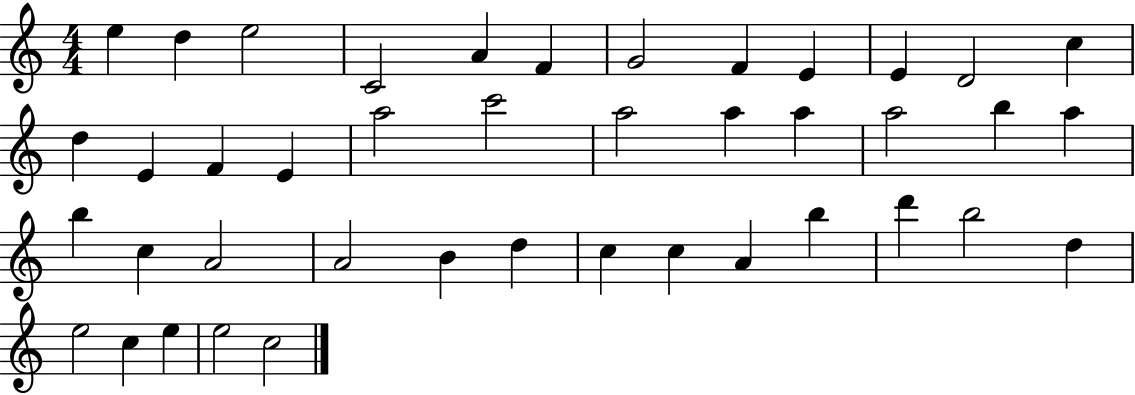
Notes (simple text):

E5/q D5/q E5/h C4/h A4/q F4/q G4/h F4/q E4/q E4/q D4/h C5/q D5/q E4/q F4/q E4/q A5/h C6/h A5/h A5/q A5/q A5/h B5/q A5/q B5/q C5/q A4/h A4/h B4/q D5/q C5/q C5/q A4/q B5/q D6/q B5/h D5/q E5/h C5/q E5/q E5/h C5/h